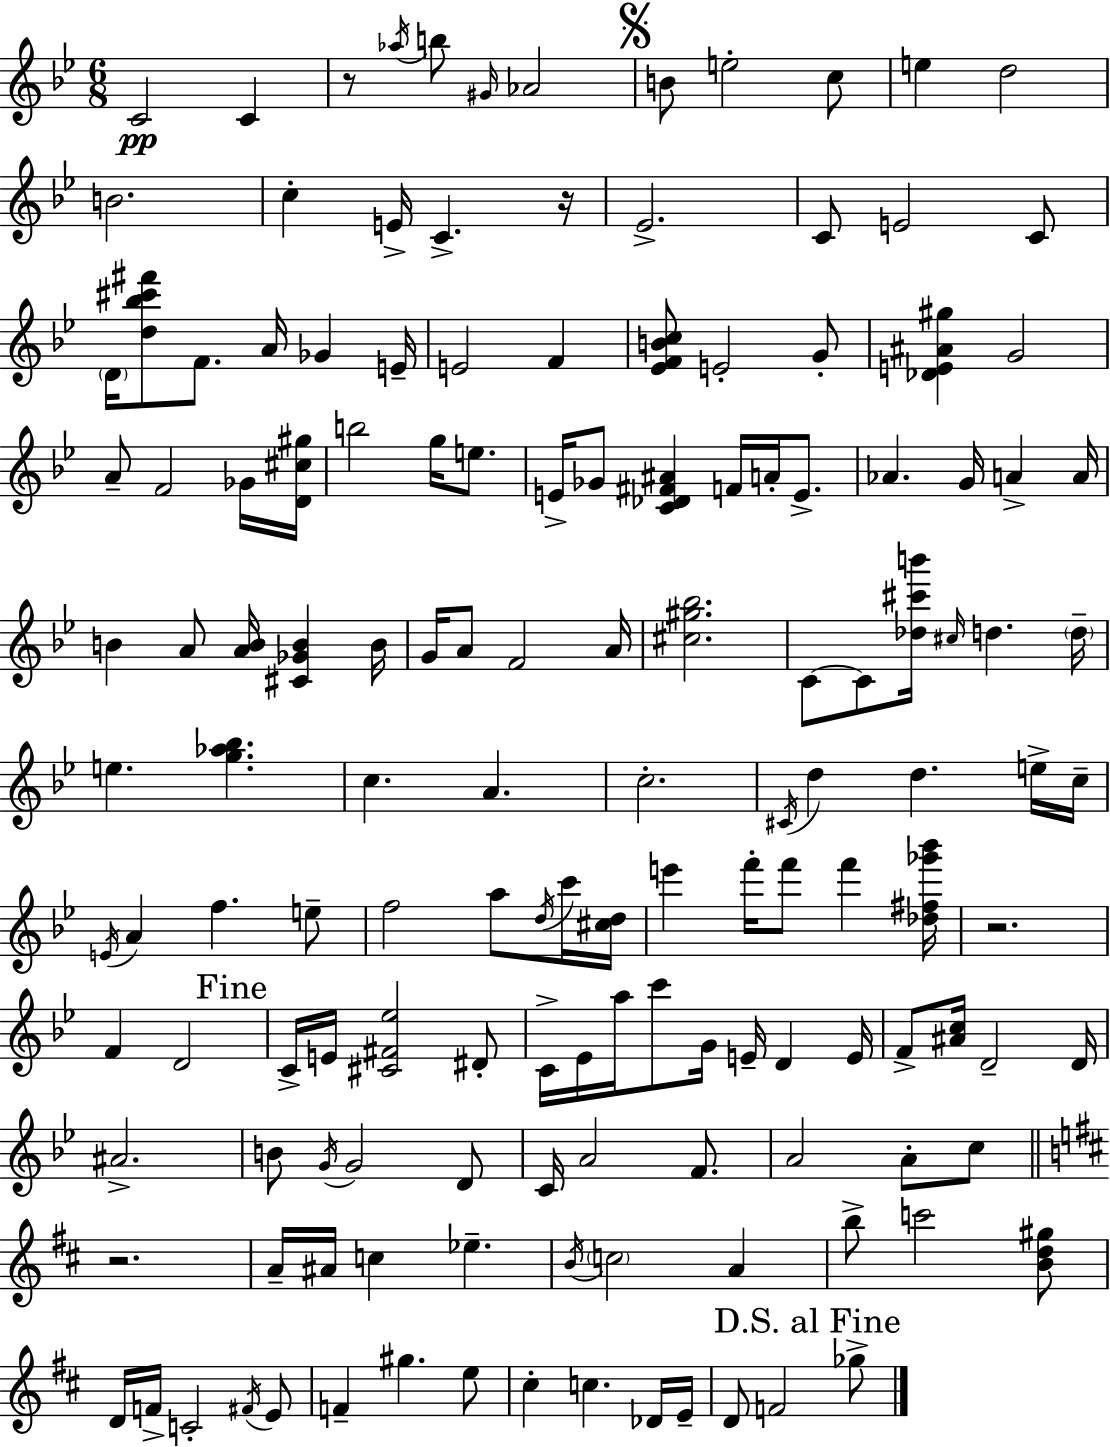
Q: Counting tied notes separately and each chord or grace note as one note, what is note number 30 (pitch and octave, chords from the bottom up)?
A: G4